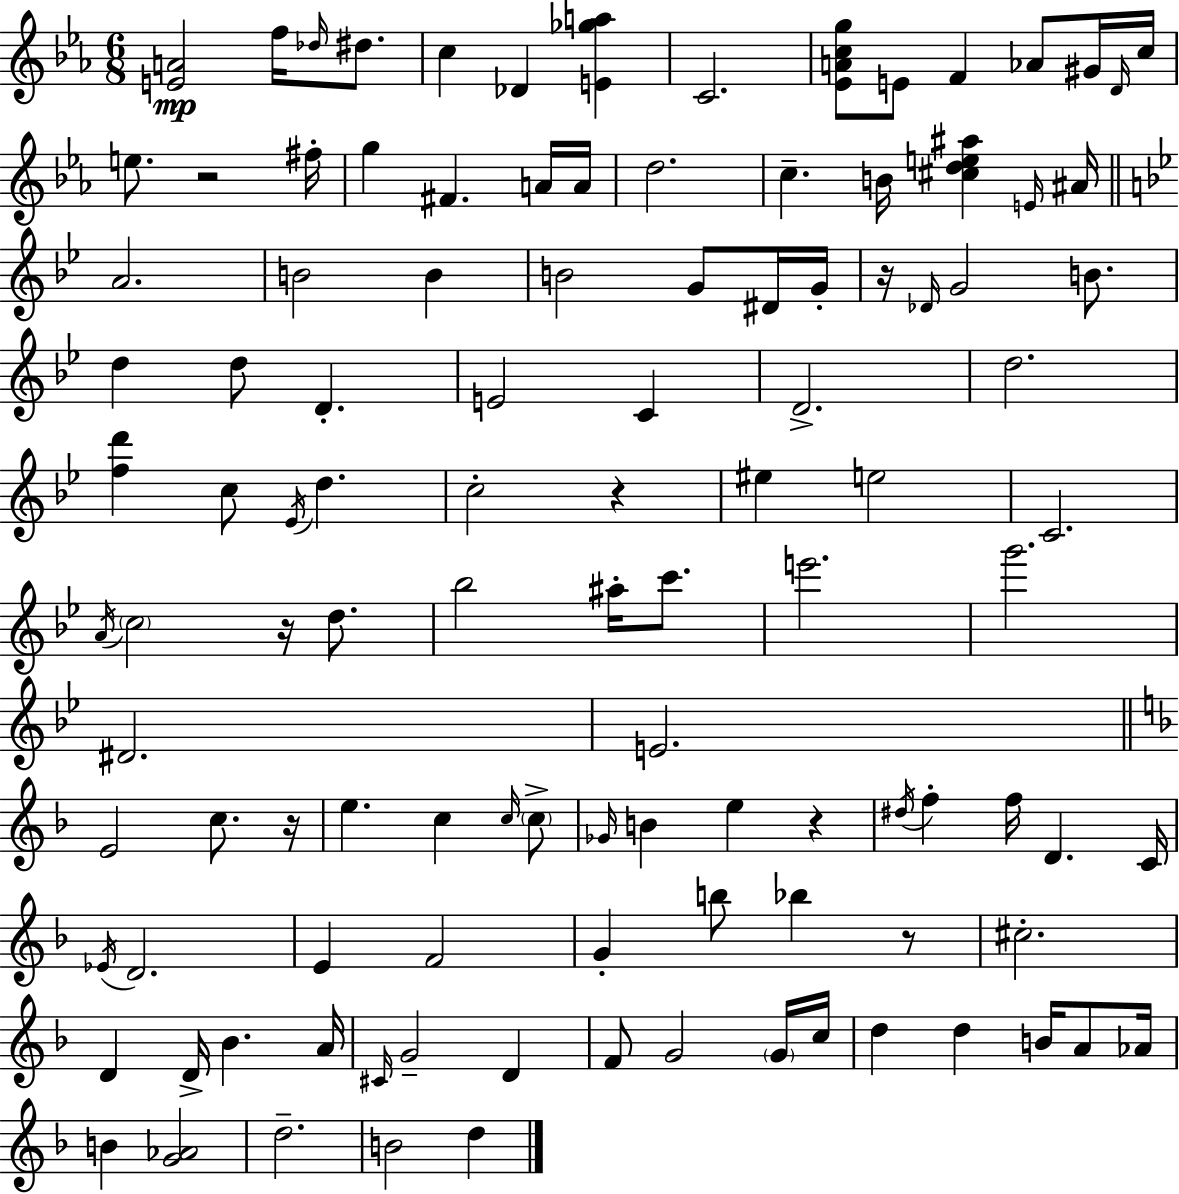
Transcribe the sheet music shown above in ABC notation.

X:1
T:
M:6/8
L:1/8
K:Eb
!mp![=E=A]4 f/2 {_d/2} ^d3/2 | c2 _D2 [=E_g=a]2 | C6 | [E=Acg] =E F2 _A ^G/2 {D/2} c/2 |
=e3/2 z4 .^f/2 | g2 ^F3 =A/2 =A/2 | d6 | !tenuto!c3 =B/2 [^cd=e^a]2 {=E/2} ^A/2 ||
K:Bb
A6 | =B4 =B2 | =B4 G ^D/2 .G/2 | z/2 {_D/2} G4 =B3/2 |
d2 d .D3 | =E4 C2 | !accent!D6 | d6 |
[fd']2 c {/E/2} d3 | .c4 z2 | ^e2 =e4 | C6 |
{/A/2} c4 z/2 d3/2 | b4 .^a/2 c'3/2 | =e'6 | g'6 |
^D6 | =E6 ||
K:Dm
E4 c3/2 z/2 | e3 c2 {c/2} !accent!c | {_G/2} =B2 e2 z2 | {/^d/2} .f2 f/2 =D3 C/2 |
{/_E/2} D6 | E2 F4 | .G2 =b _b2 z | .^c6 |
D2 !accent!D/2 B3 A/2 | {^C/2} !tenuto!G4 D2 | F G4 G/2 c/2 | d2 d2 =B/2 A _A/2 |
=B2 [G_A]4 | !tenuto!d6 | =B4 d2 |]